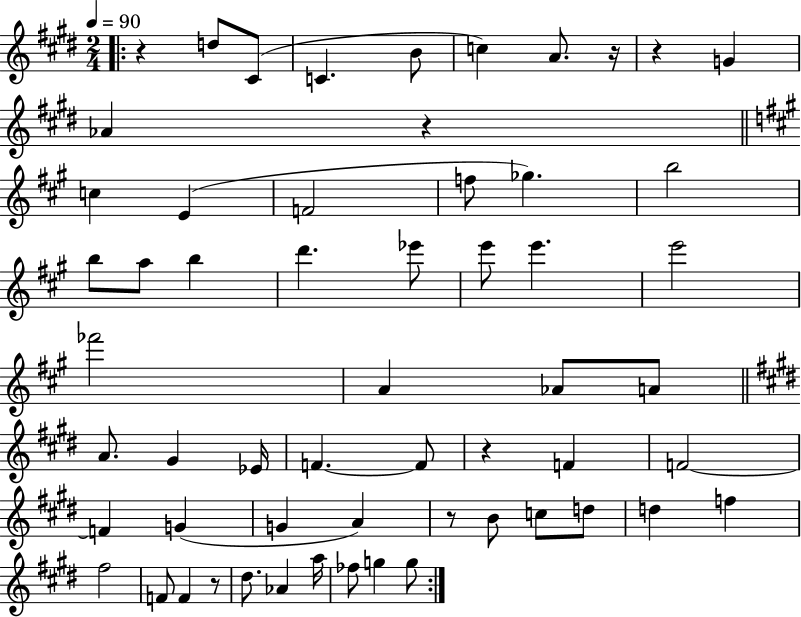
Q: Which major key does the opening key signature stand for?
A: E major